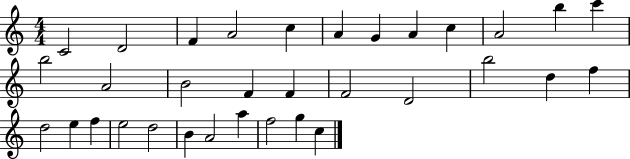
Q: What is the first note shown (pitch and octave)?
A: C4